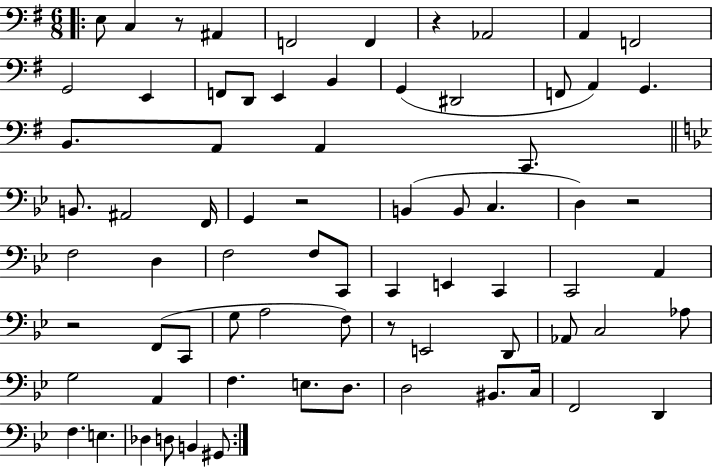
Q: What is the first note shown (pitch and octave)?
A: E3